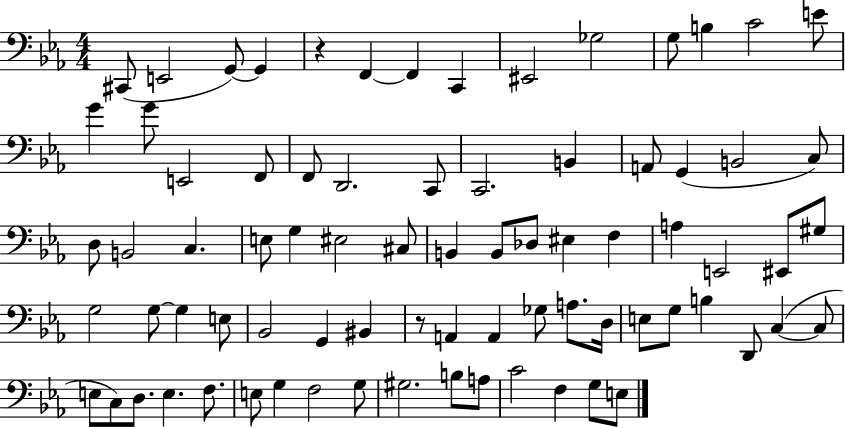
C#2/e E2/h G2/e G2/q R/q F2/q F2/q C2/q E#2/h Gb3/h G3/e B3/q C4/h E4/e G4/q G4/e E2/h F2/e F2/e D2/h. C2/e C2/h. B2/q A2/e G2/q B2/h C3/e D3/e B2/h C3/q. E3/e G3/q E#3/h C#3/e B2/q B2/e Db3/e E#3/q F3/q A3/q E2/h E#2/e G#3/e G3/h G3/e G3/q E3/e Bb2/h G2/q B#2/q R/e A2/q A2/q Gb3/e A3/e. D3/s E3/e G3/e B3/q D2/e C3/q C3/e E3/e C3/e D3/e. E3/q. F3/e. E3/e G3/q F3/h G3/e G#3/h. B3/e A3/e C4/h F3/q G3/e E3/e